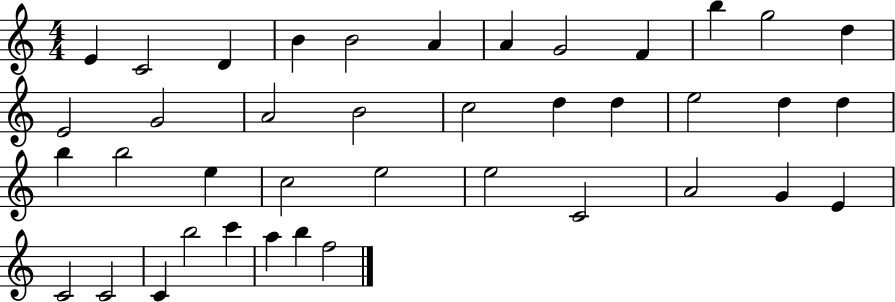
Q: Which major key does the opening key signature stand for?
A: C major